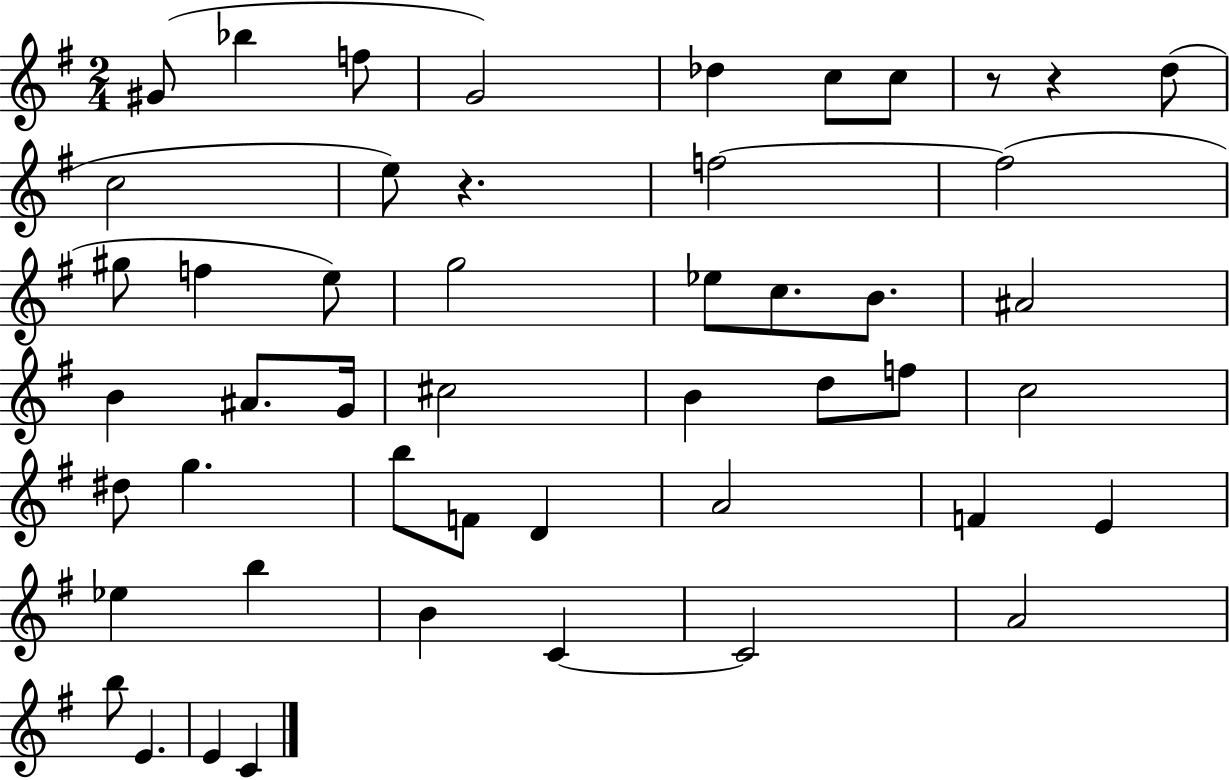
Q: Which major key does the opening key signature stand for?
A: G major